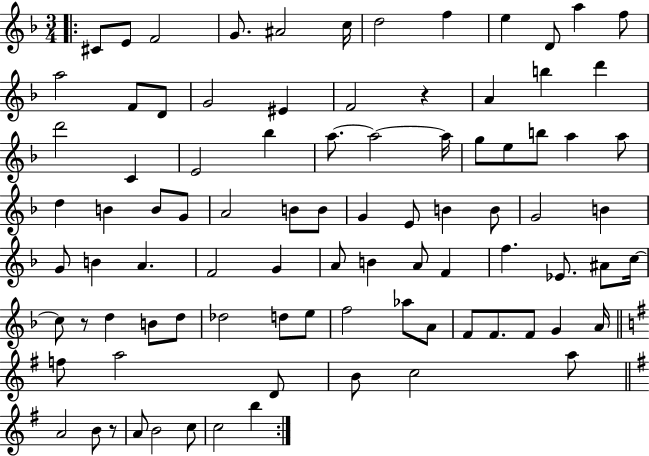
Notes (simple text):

C#4/e E4/e F4/h G4/e. A#4/h C5/s D5/h F5/q E5/q D4/e A5/q F5/e A5/h F4/e D4/e G4/h E#4/q F4/h R/q A4/q B5/q D6/q D6/h C4/q E4/h Bb5/q A5/e. A5/h A5/s G5/e E5/e B5/e A5/q A5/e D5/q B4/q B4/e G4/e A4/h B4/e B4/e G4/q E4/e B4/q B4/e G4/h B4/q G4/e B4/q A4/q. F4/h G4/q A4/e B4/q A4/e F4/q F5/q. Eb4/e. A#4/e C5/s C5/e R/e D5/q B4/e D5/e Db5/h D5/e E5/e F5/h Ab5/e A4/e F4/e F4/e. F4/e G4/q A4/s F5/e A5/h D4/e B4/e C5/h A5/e A4/h B4/e R/e A4/e B4/h C5/e C5/h B5/q